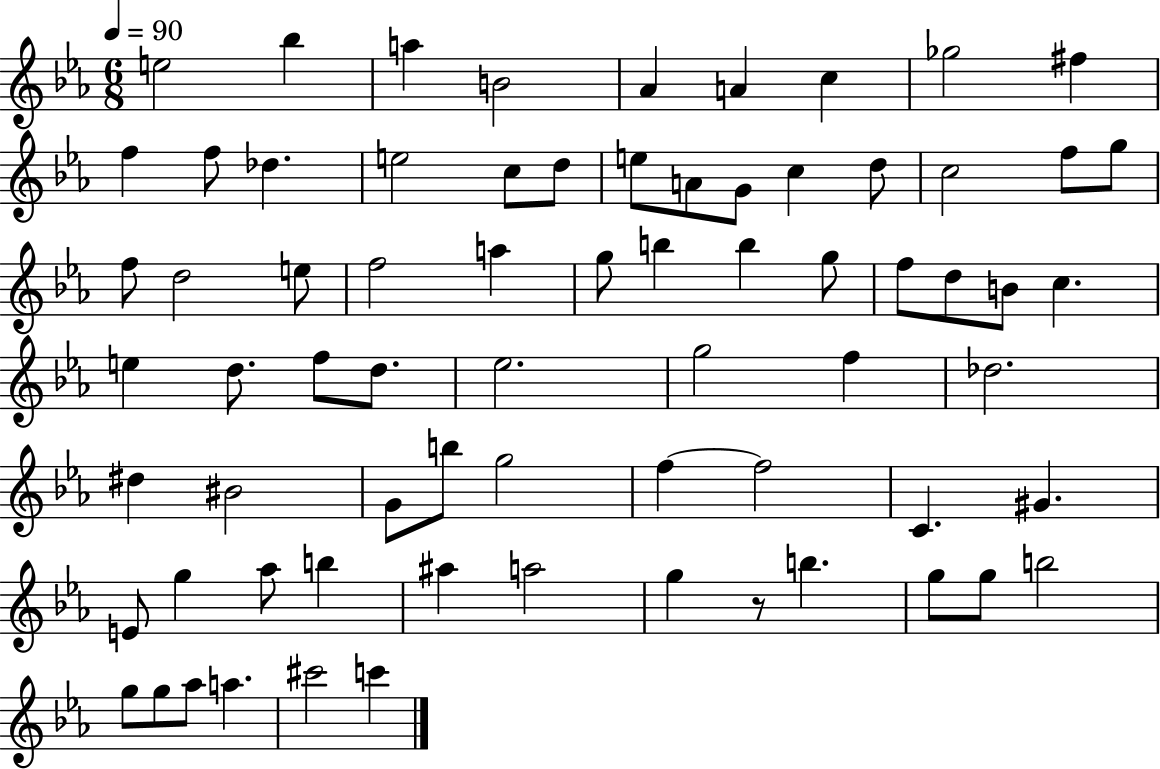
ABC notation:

X:1
T:
M:6/8
L:1/8
Q:1/4=90
K:Eb
=e4 b2 | =a2 =B4 | A2 =A2 c2 | _g4 ^f2 |
f2 f _d3 | =e4 c d | =e =A G c2 d | c4 f g |
f d4 =e | f4 =a2 | g =b2 =b2 g | f d =B c3 |
=e2 d3/2 f d3/2 | e6 | g4 f2 | _d6 |
^d2 ^B4 | G =b g4 | f2- f4 | C3 ^G3 |
=E g2 a =b2 | ^a2 =a4 | g2 z =b3 | g g =b4 |
g g a =a3 | ^c'4 =c'2 |]